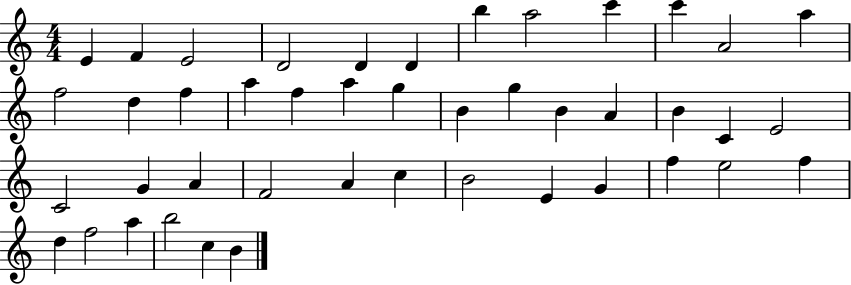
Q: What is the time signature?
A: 4/4